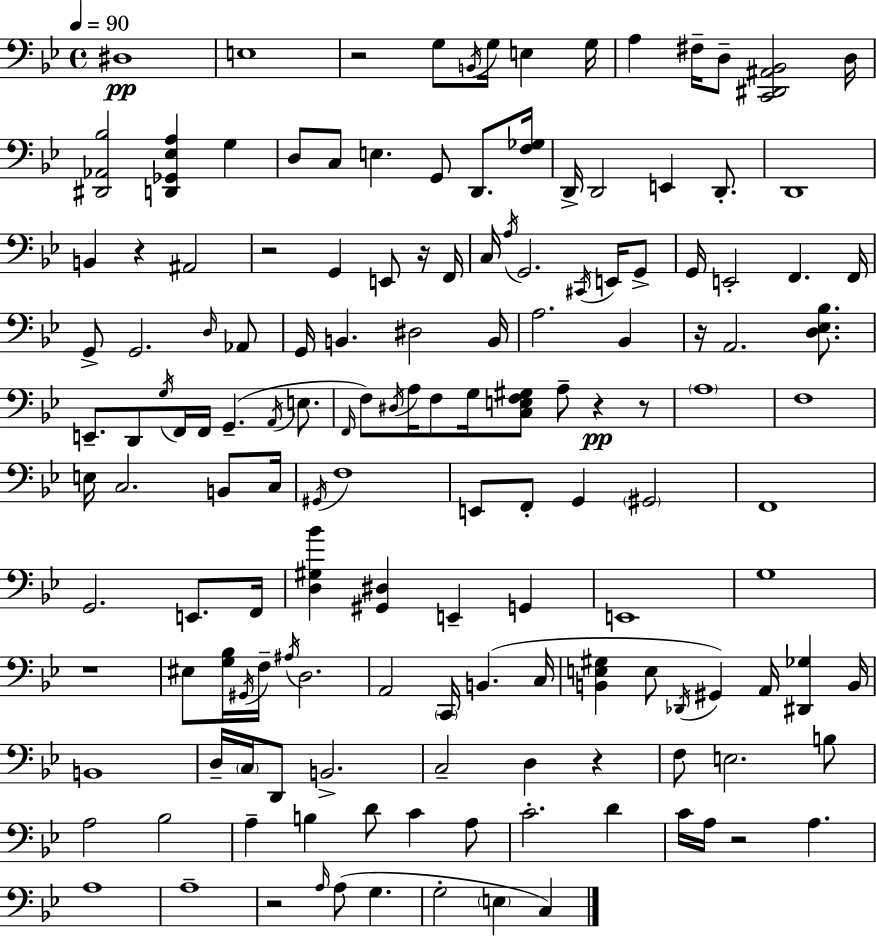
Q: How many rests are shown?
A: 11